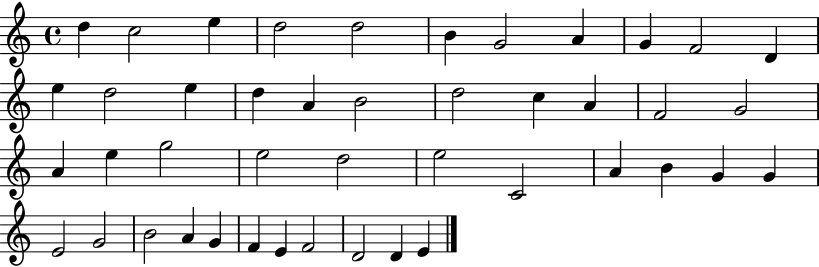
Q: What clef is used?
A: treble